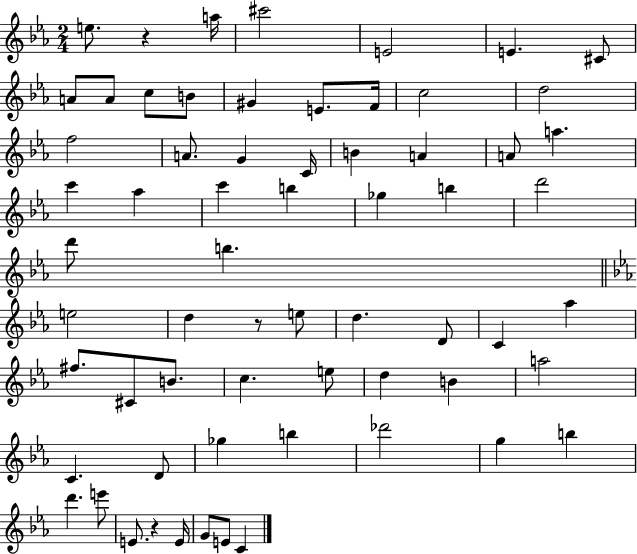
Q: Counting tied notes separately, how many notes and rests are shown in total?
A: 64